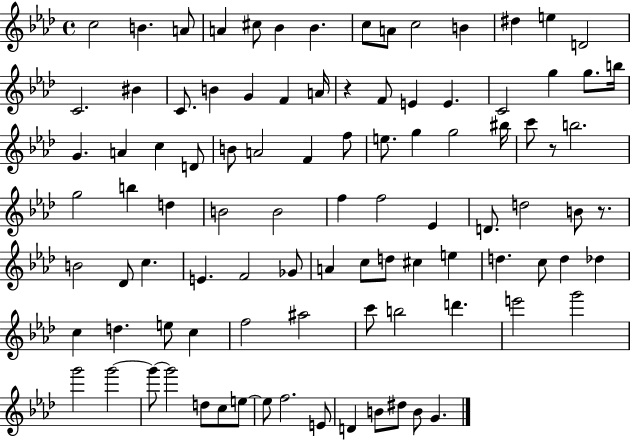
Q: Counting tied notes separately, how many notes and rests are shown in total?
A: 97